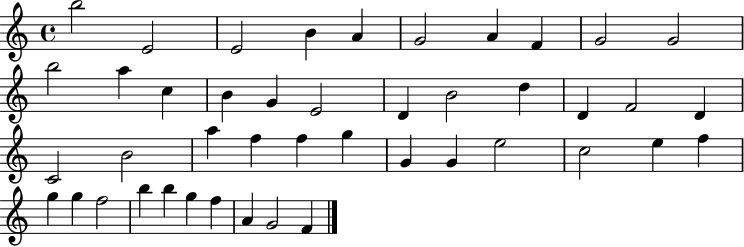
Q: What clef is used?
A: treble